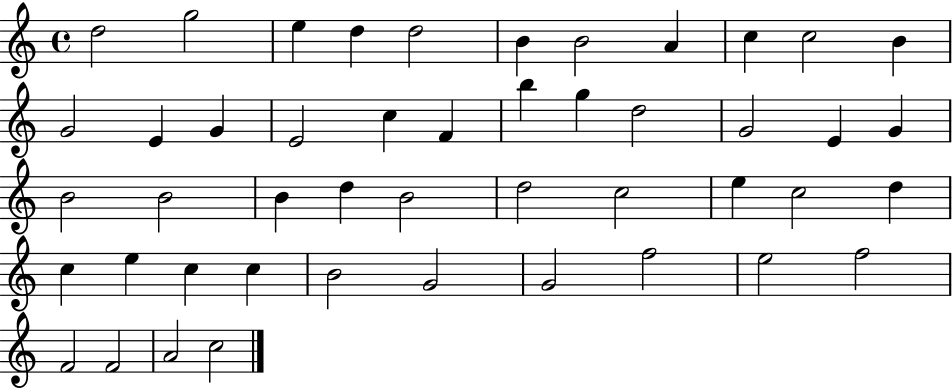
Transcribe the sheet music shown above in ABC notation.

X:1
T:
M:C
L:1/8
K:C
d4 g4 | e2 d2 d4 | B2 B4 A2 | c2 c4 B2 |
G4 E2 G2 | E4 c2 F2 | b2 g2 d4 | G4 E2 G2 |
B4 B4 | B2 d2 B4 | d4 c4 | e2 c4 d2 |
c2 e2 c2 c2 | B4 G4 | G4 f4 | e4 f4 |
F4 F4 | A4 c4 |]